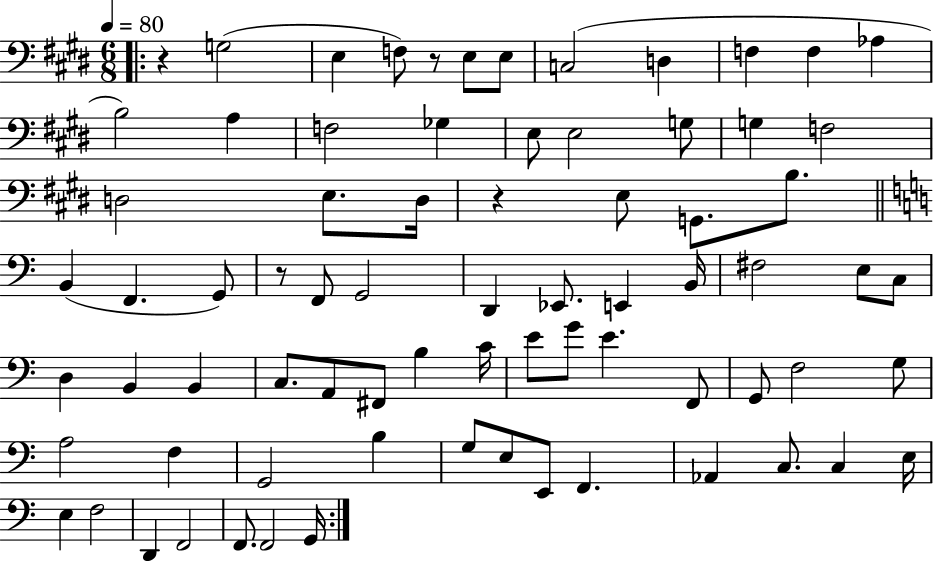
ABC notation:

X:1
T:
M:6/8
L:1/8
Q:1/4=80
K:E clef=bass
|: z2 (=G,4 | E,2 =F,) z E, E, | (=C,4 =D,2 | =F,2 =F,2 _A,2 |
B,4) A,2 | =F,4 _G,2 | E, E,4 =G, | =G,2 =F,4 |
=D,4 E,3/2 =D,/2 | z2 E, =G,,3/2 B,3/2 ||
K:C clef=bass
(B,,2 F,,3 G,,) | z F,, G,,4 | D,,2 _E,,3/2 =E,,2 B,,/2 | ^F,4 E, C, |
D,2 B,,2 B,,2 | C,3/2 A,, ^F,, B,2 C/2 | E G E3 F,, | G,, F,4 G, |
A,4 F,2 | G,,4 B,2 | G, E, E,, F,,3 | _A,,2 C,3/2 C,2 E,/2 |
E,2 F,4 | D,,2 F,,4 | F,,3/2 F,,4 G,,/2 :|